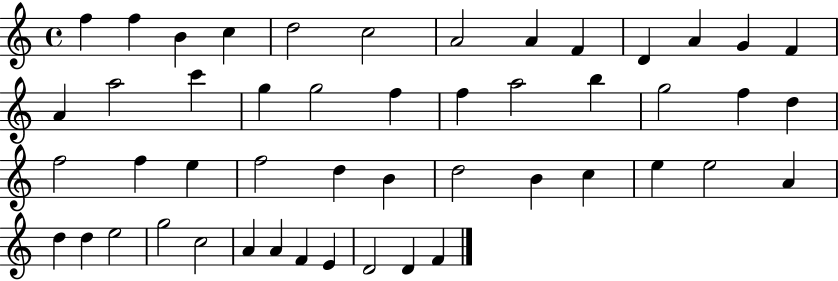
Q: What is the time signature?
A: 4/4